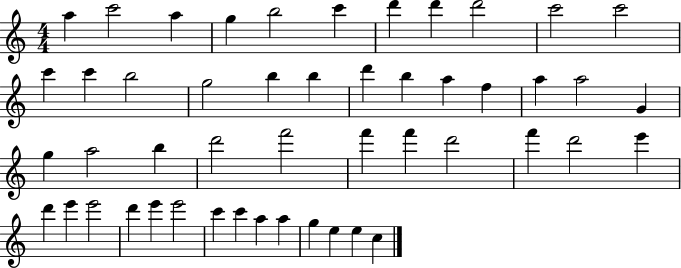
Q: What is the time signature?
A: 4/4